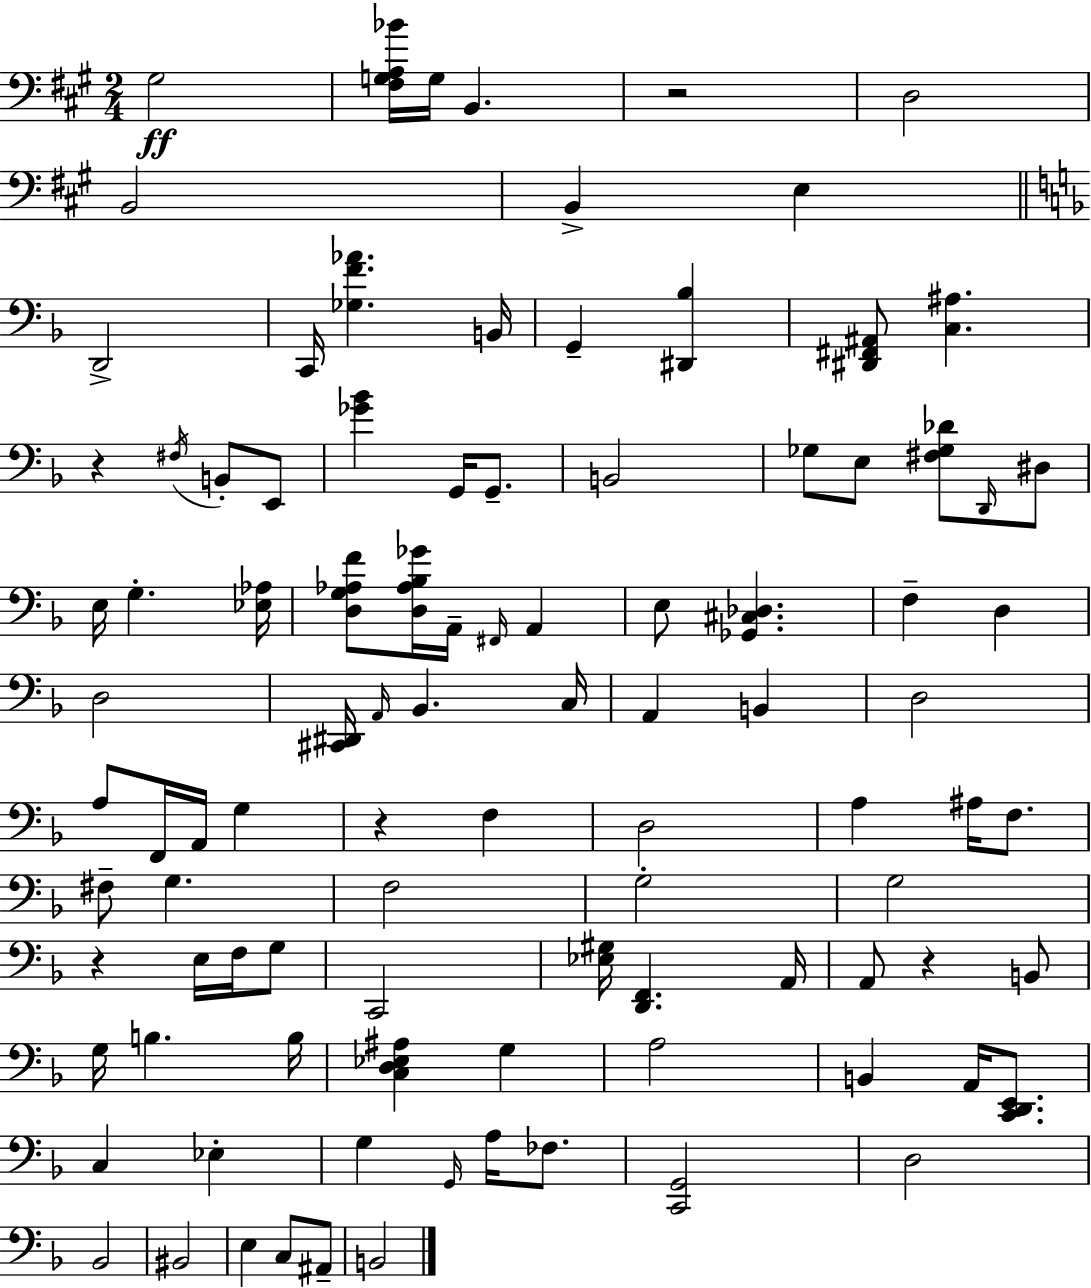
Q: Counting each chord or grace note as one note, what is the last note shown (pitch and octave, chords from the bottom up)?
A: B2